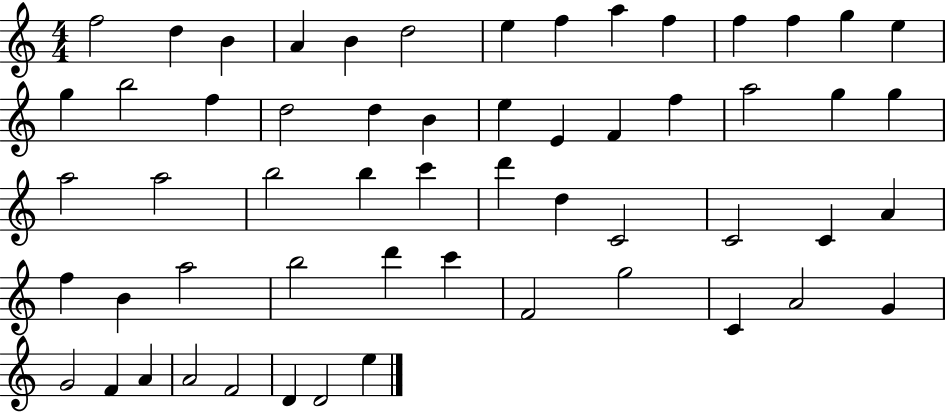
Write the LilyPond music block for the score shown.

{
  \clef treble
  \numericTimeSignature
  \time 4/4
  \key c \major
  f''2 d''4 b'4 | a'4 b'4 d''2 | e''4 f''4 a''4 f''4 | f''4 f''4 g''4 e''4 | \break g''4 b''2 f''4 | d''2 d''4 b'4 | e''4 e'4 f'4 f''4 | a''2 g''4 g''4 | \break a''2 a''2 | b''2 b''4 c'''4 | d'''4 d''4 c'2 | c'2 c'4 a'4 | \break f''4 b'4 a''2 | b''2 d'''4 c'''4 | f'2 g''2 | c'4 a'2 g'4 | \break g'2 f'4 a'4 | a'2 f'2 | d'4 d'2 e''4 | \bar "|."
}